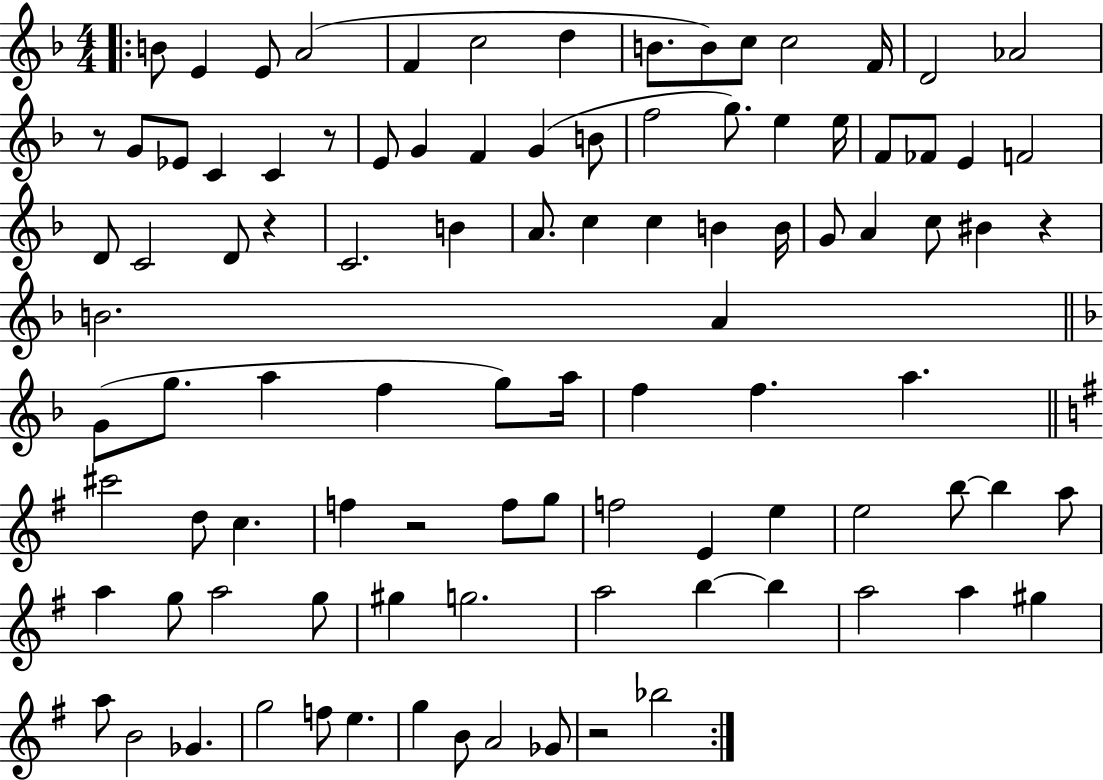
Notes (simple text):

B4/e E4/q E4/e A4/h F4/q C5/h D5/q B4/e. B4/e C5/e C5/h F4/s D4/h Ab4/h R/e G4/e Eb4/e C4/q C4/q R/e E4/e G4/q F4/q G4/q B4/e F5/h G5/e. E5/q E5/s F4/e Fb4/e E4/q F4/h D4/e C4/h D4/e R/q C4/h. B4/q A4/e. C5/q C5/q B4/q B4/s G4/e A4/q C5/e B#4/q R/q B4/h. A4/q G4/e G5/e. A5/q F5/q G5/e A5/s F5/q F5/q. A5/q. C#6/h D5/e C5/q. F5/q R/h F5/e G5/e F5/h E4/q E5/q E5/h B5/e B5/q A5/e A5/q G5/e A5/h G5/e G#5/q G5/h. A5/h B5/q B5/q A5/h A5/q G#5/q A5/e B4/h Gb4/q. G5/h F5/e E5/q. G5/q B4/e A4/h Gb4/e R/h Bb5/h